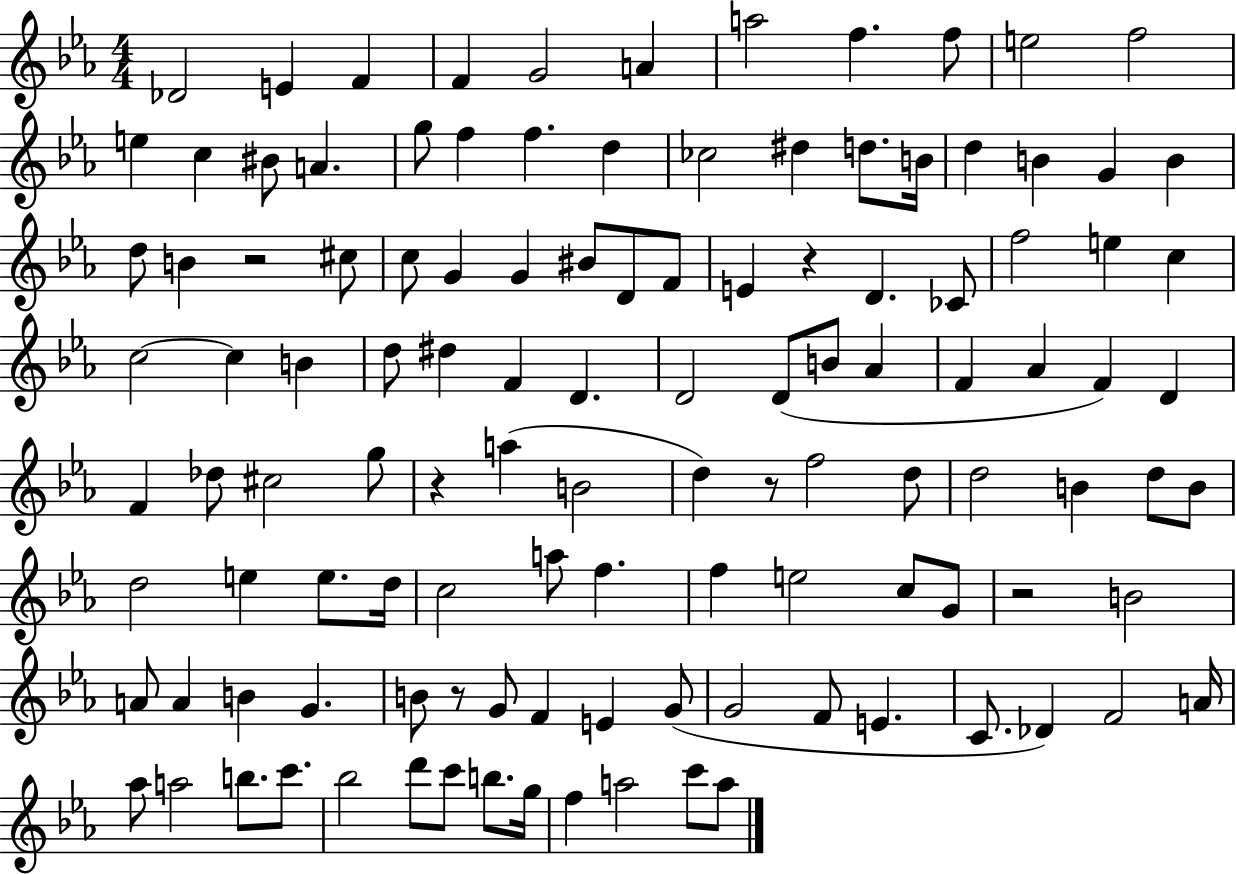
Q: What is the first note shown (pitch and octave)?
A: Db4